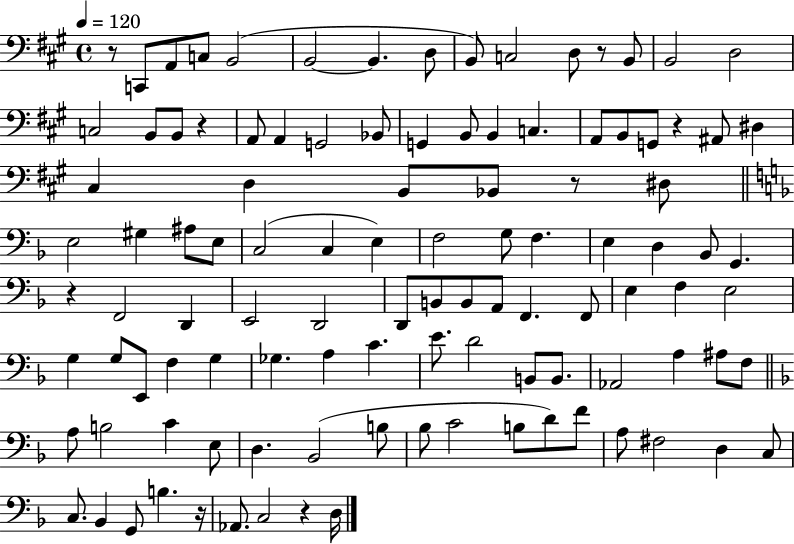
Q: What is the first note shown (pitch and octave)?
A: C2